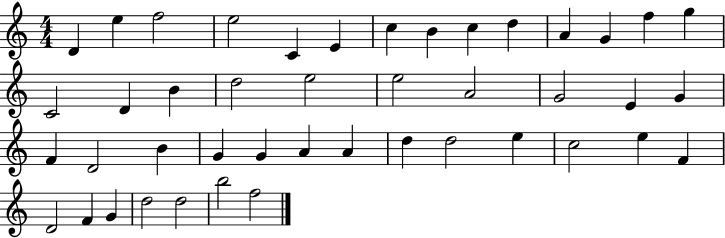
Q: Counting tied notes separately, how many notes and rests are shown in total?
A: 44